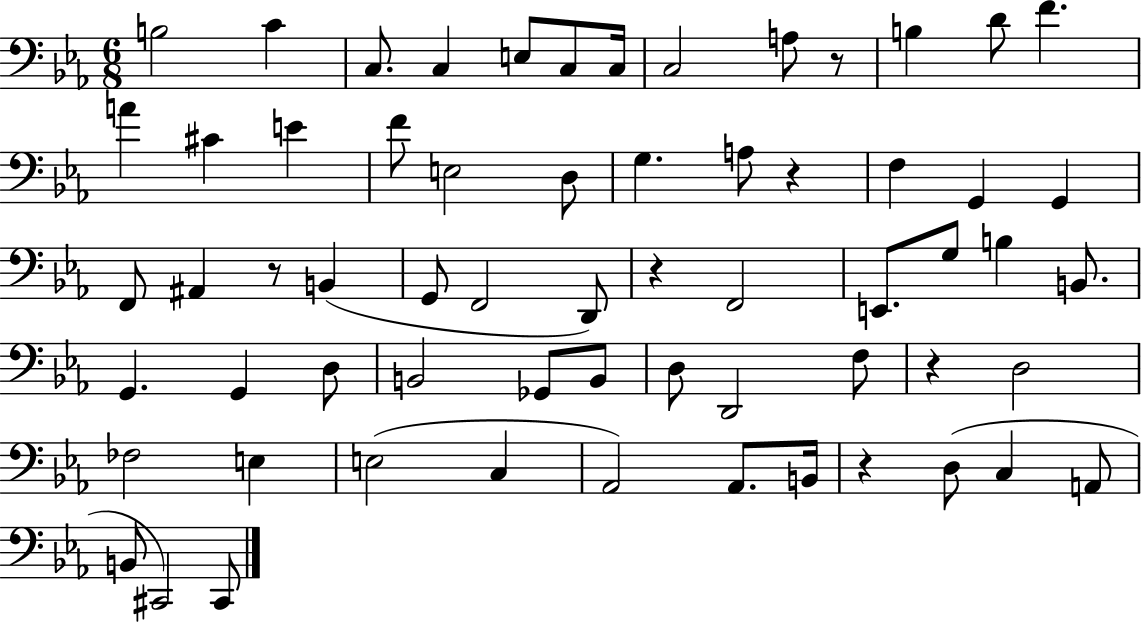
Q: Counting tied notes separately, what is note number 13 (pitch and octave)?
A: A4